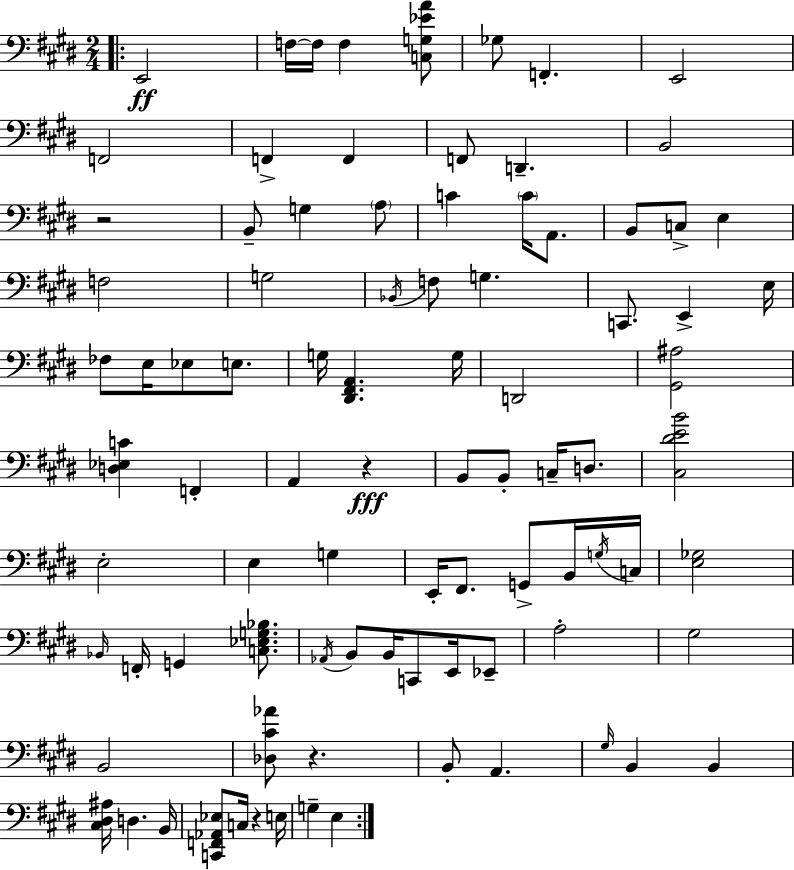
E2/h F3/s F3/s F3/q [C3,G3,Eb4,A4]/e Gb3/e F2/q. E2/h F2/h F2/q F2/q F2/e D2/q. B2/h R/h B2/e G3/q A3/e C4/q C4/s A2/e. B2/e C3/e E3/q F3/h G3/h {Bb2/s} F3/e G3/q. C2/e. E2/q E3/s Fb3/e E3/s Eb3/e E3/e. G3/s [D#2,F#2,A2]/q. G3/s D2/h [G#2,A#3]/h [D3,Eb3,C4]/q F2/q A2/q R/q B2/e B2/e C3/s D3/e. [C#3,D#4,E4,B4]/h E3/h E3/q G3/q E2/s F#2/e. G2/e B2/s {G3/s} C3/s [E3,Gb3]/h {Bb2/s} F2/s G2/q [C3,Eb3,G3,Bb3]/e. {Ab2/s} B2/e B2/s C2/e E2/s Eb2/e A3/h G#3/h B2/h [Db3,C#4,Ab4]/e R/q. B2/e A2/q. {G#3/s} B2/q B2/q [C#3,D#3,A#3]/s D3/q. B2/s [C2,F2,Ab2,Eb3]/e C3/s R/q E3/s G3/q E3/q